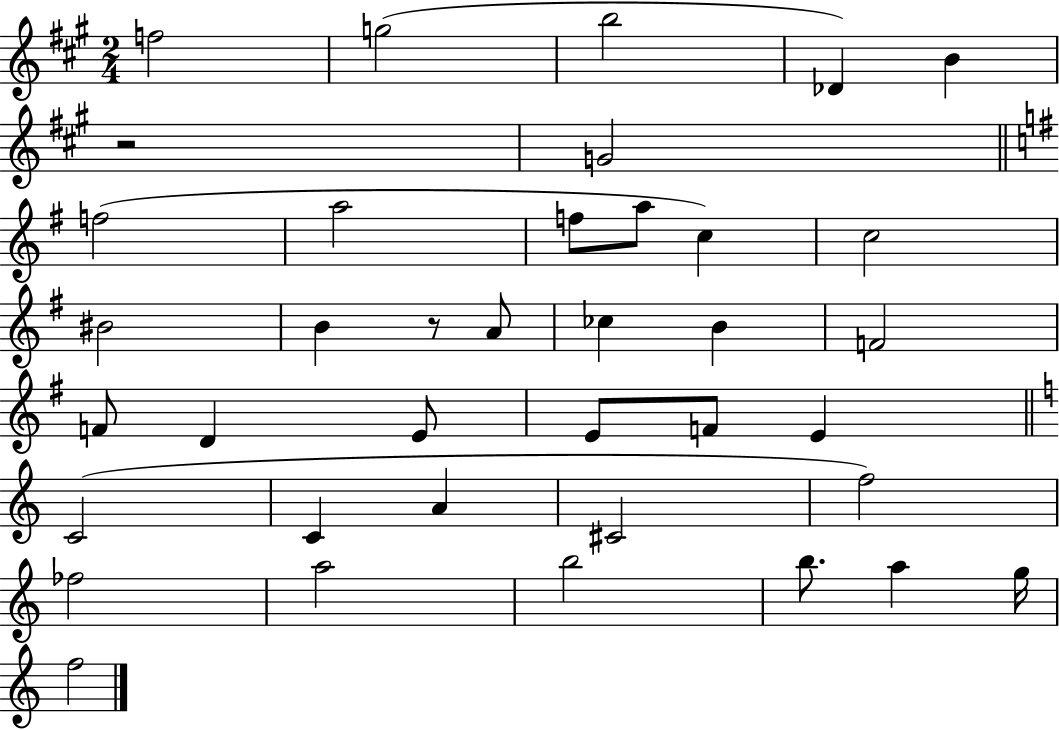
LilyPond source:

{
  \clef treble
  \numericTimeSignature
  \time 2/4
  \key a \major
  f''2 | g''2( | b''2 | des'4) b'4 | \break r2 | g'2 | \bar "||" \break \key g \major f''2( | a''2 | f''8 a''8 c''4) | c''2 | \break bis'2 | b'4 r8 a'8 | ces''4 b'4 | f'2 | \break f'8 d'4 e'8 | e'8 f'8 e'4 | \bar "||" \break \key a \minor c'2( | c'4 a'4 | cis'2 | f''2) | \break fes''2 | a''2 | b''2 | b''8. a''4 g''16 | \break f''2 | \bar "|."
}